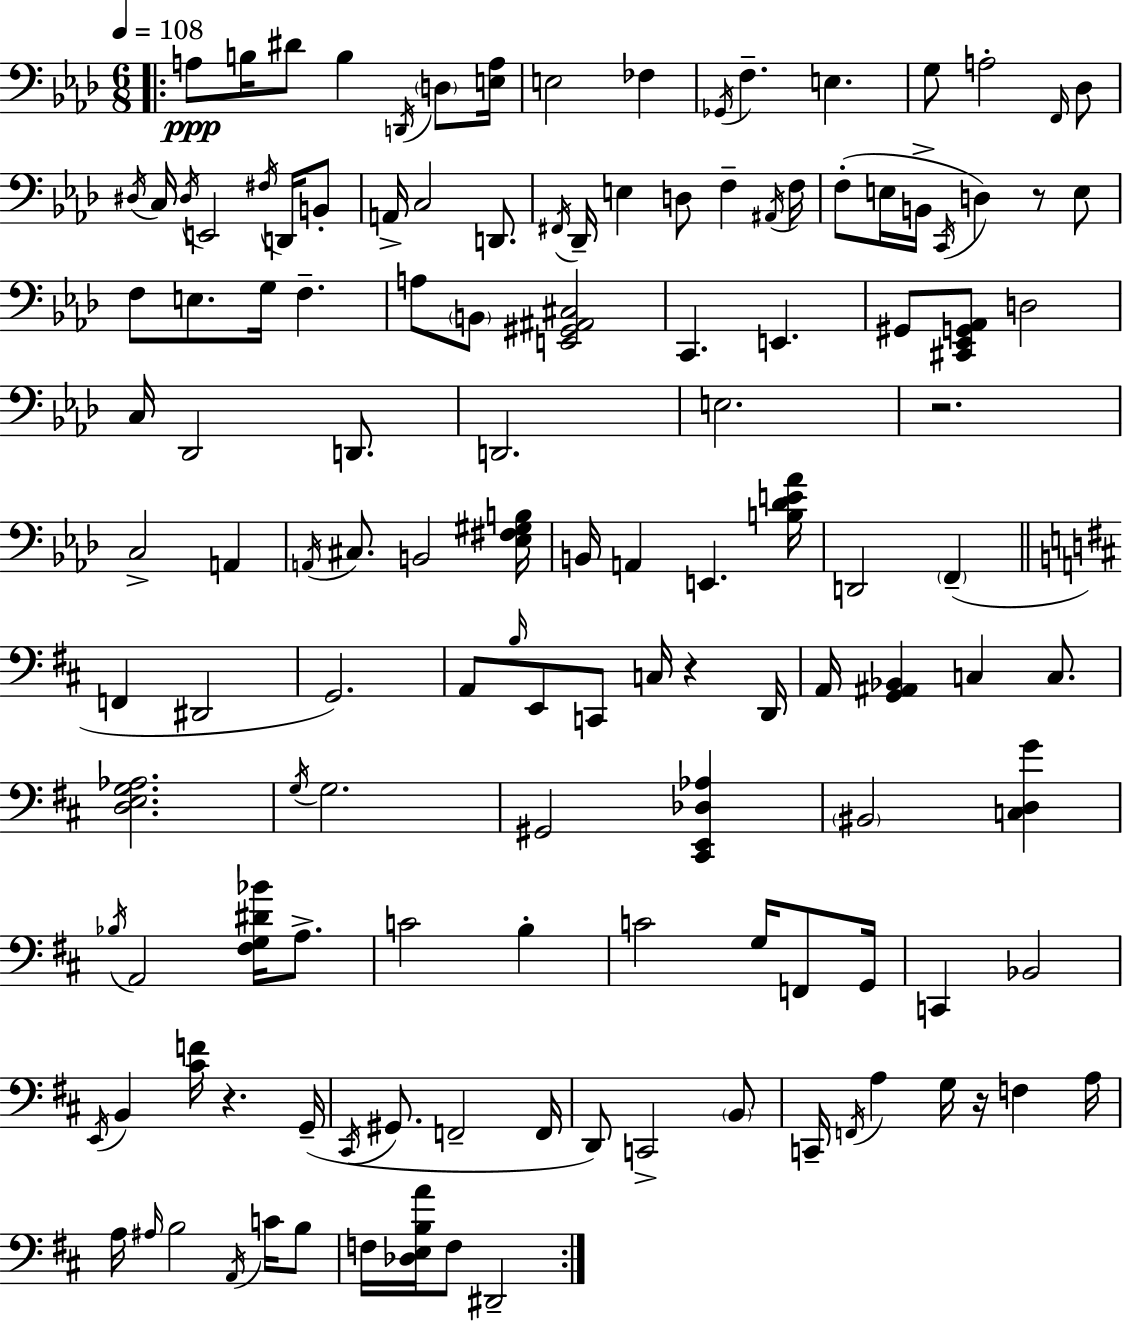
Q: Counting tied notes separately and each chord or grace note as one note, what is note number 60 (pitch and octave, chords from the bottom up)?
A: C#3